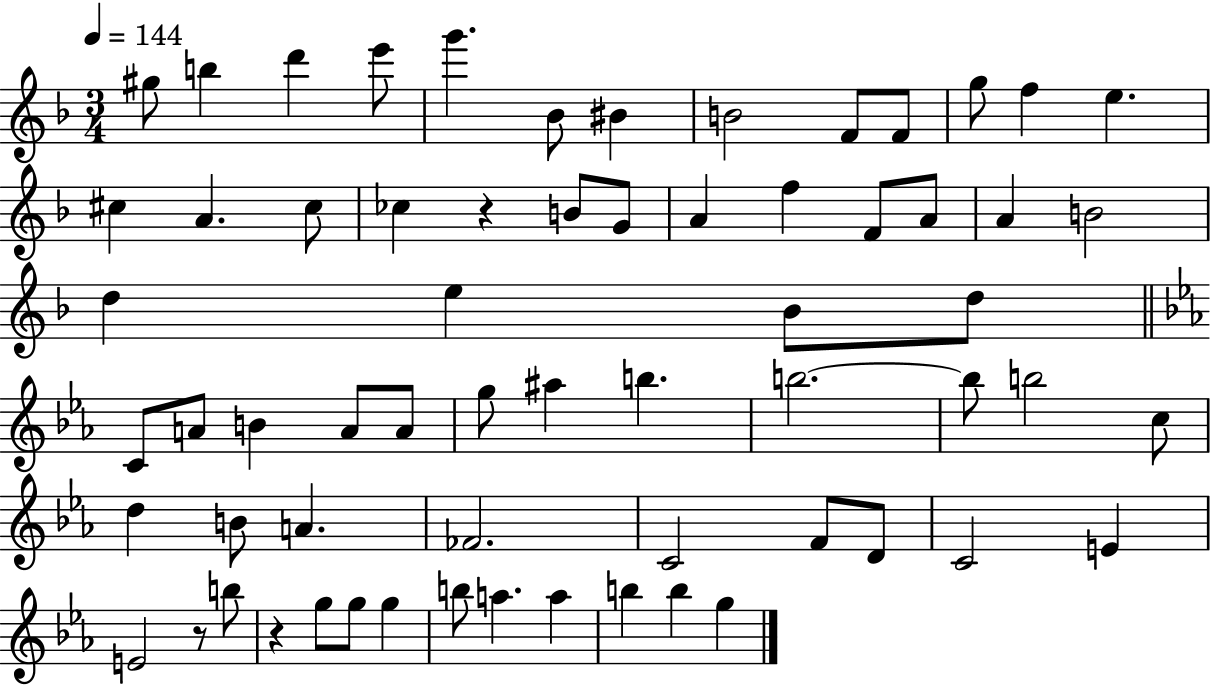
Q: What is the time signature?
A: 3/4